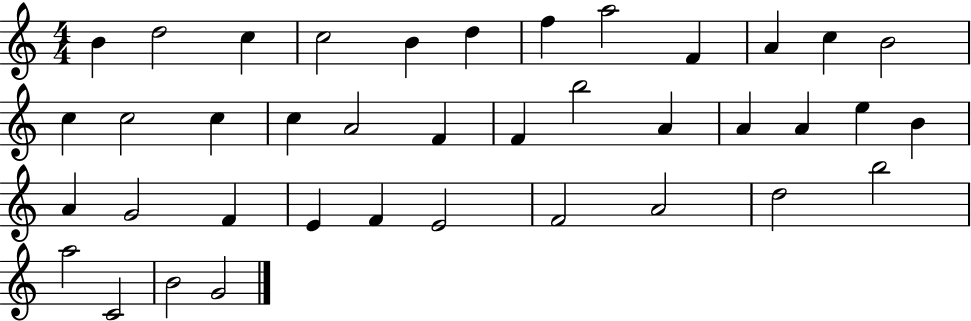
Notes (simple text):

B4/q D5/h C5/q C5/h B4/q D5/q F5/q A5/h F4/q A4/q C5/q B4/h C5/q C5/h C5/q C5/q A4/h F4/q F4/q B5/h A4/q A4/q A4/q E5/q B4/q A4/q G4/h F4/q E4/q F4/q E4/h F4/h A4/h D5/h B5/h A5/h C4/h B4/h G4/h